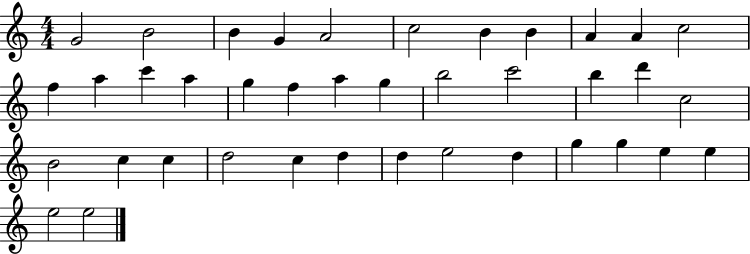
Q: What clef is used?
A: treble